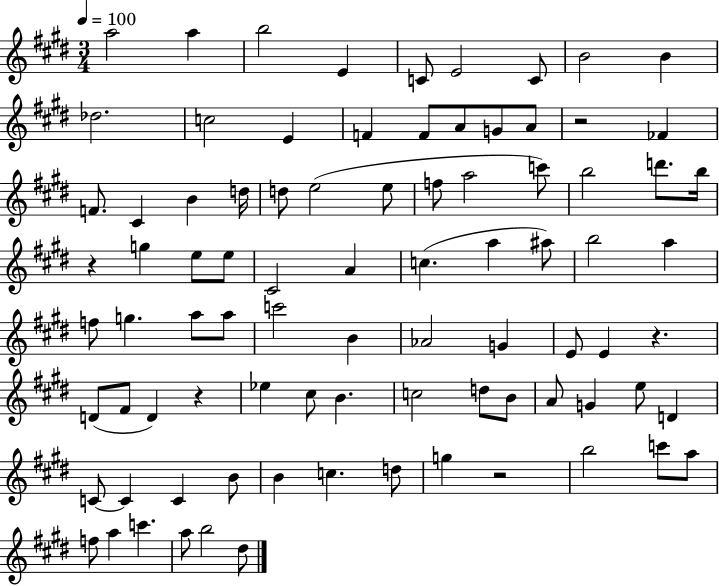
X:1
T:
M:3/4
L:1/8
Q:1/4=100
K:E
a4 a2 | b4 E2 | =C E4 =C | B4 B2 |
_d6 | =c4 E2 | =F2 =F A =G A | z4 _F2 |
=F3/2 C2 B2 =d/2 | =d (e4 e | =f a4 =c') | b4 =d'3/2 b/2 |
z2 =g2 e e | C4 A2 | (=c3 a2 ^a) | b4 a2 |
=f =g3 a a | =c'4 B2 | _A4 =G2 | E E2 z3 |
(=D F =D2) z2 | _e2 c B3 | =c4 =d B | A =G2 e =D2 |
=C- =C2 =C2 B | B2 =c3 =d | =g2 z4 | b4 =c' a |
=f a2 =c'3 | a b4 d |]